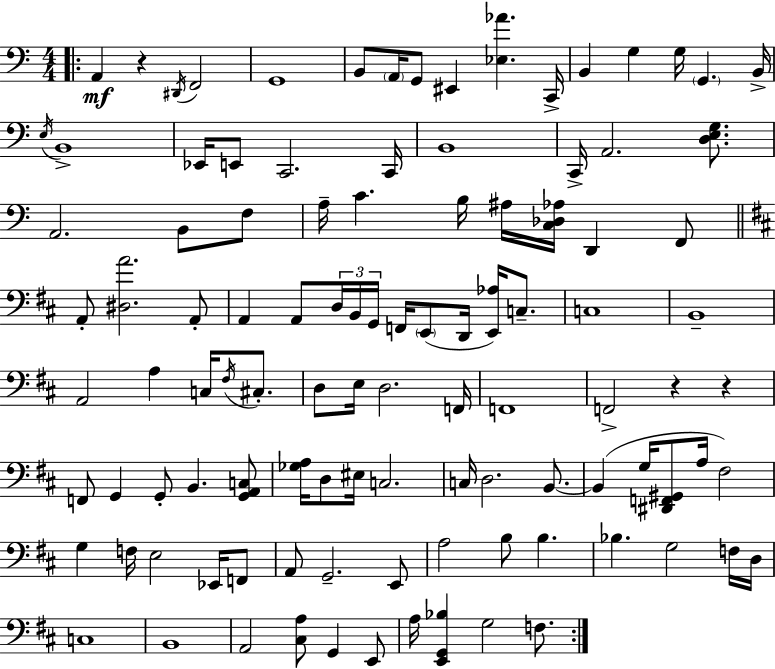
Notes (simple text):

A2/q R/q {D#2/s} F2/h G2/w B2/e A2/s G2/e E#2/q [Eb3,Ab4]/q. C2/s B2/q G3/q G3/s G2/q. B2/s {E3/s} B2/w Eb2/s E2/e C2/h. C2/s B2/w C2/s A2/h. [D3,E3,G3]/e. A2/h. B2/e F3/e A3/s C4/q. B3/s A#3/s [C3,Db3,Ab3]/s D2/q F2/e A2/e [D#3,A4]/h. A2/e A2/q A2/e 3(D3/s B2/s G2/s) F2/s E2/e D2/s [E2,Ab3]/s C3/e. C3/w B2/w A2/h A3/q C3/s {F#3/s} C#3/e. D3/e E3/s D3/h. F2/s F2/w F2/h R/q R/q F2/e G2/q G2/e B2/q. [G2,A2,C3]/e [Gb3,A3]/s D3/e E#3/s C3/h. C3/s D3/h. B2/e. B2/q G3/s [D#2,F2,G#2]/e A3/s F#3/h G3/q F3/s E3/h Eb2/s F2/e A2/e G2/h. E2/e A3/h B3/e B3/q. Bb3/q. G3/h F3/s D3/s C3/w B2/w A2/h [C#3,A3]/e G2/q E2/e A3/s [E2,G2,Bb3]/q G3/h F3/e.